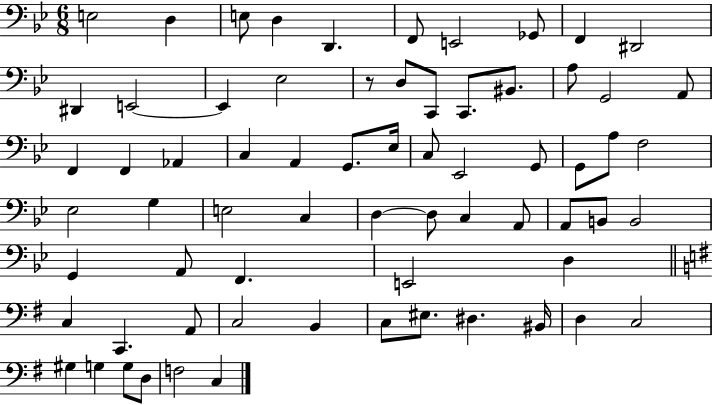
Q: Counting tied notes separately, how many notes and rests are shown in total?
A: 68